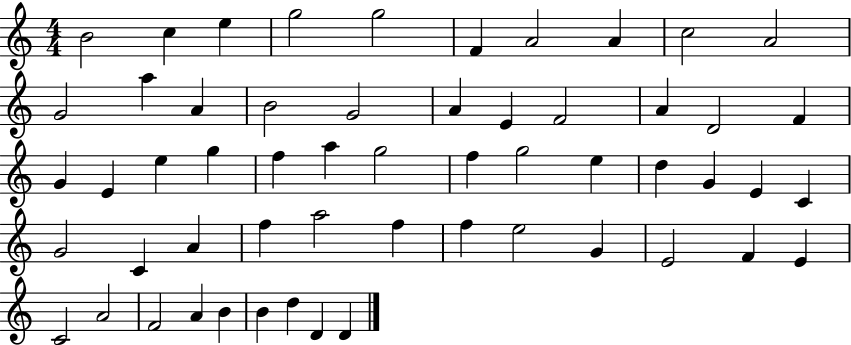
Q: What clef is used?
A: treble